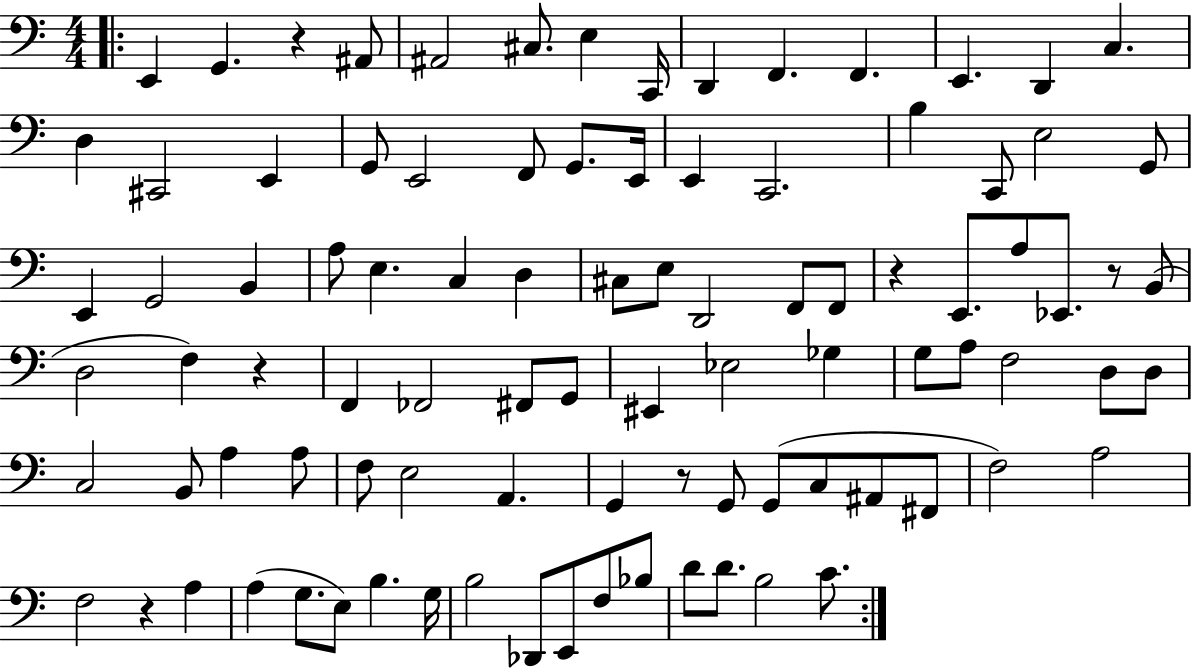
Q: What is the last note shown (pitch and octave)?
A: C4